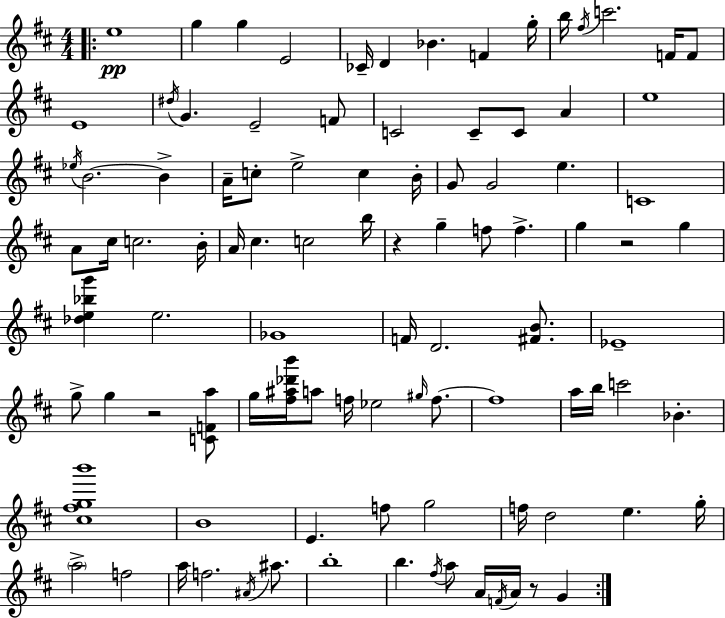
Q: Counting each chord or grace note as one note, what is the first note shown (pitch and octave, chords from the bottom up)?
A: E5